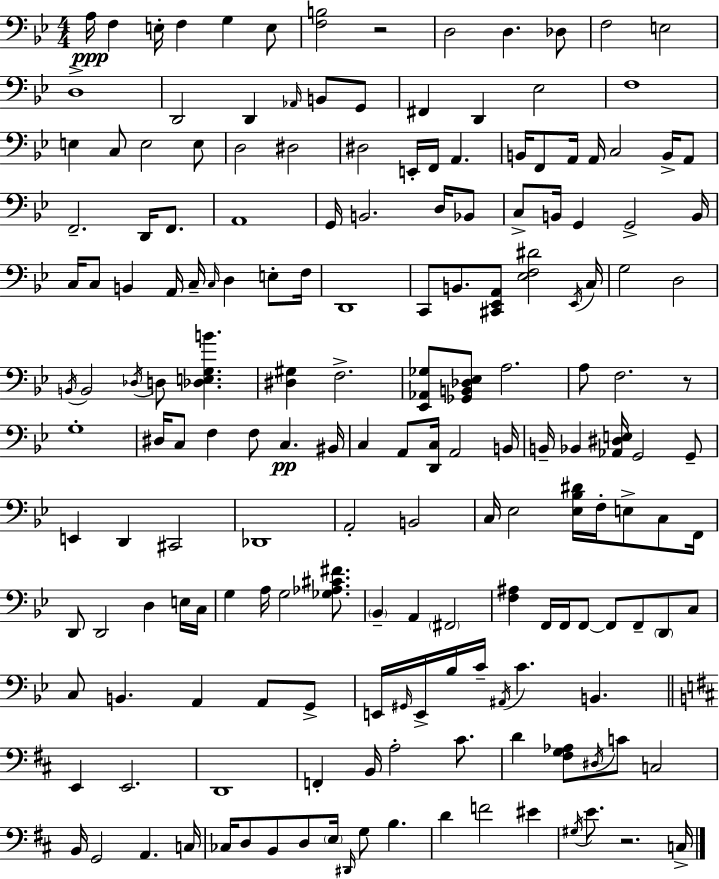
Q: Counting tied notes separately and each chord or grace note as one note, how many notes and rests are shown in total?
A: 178